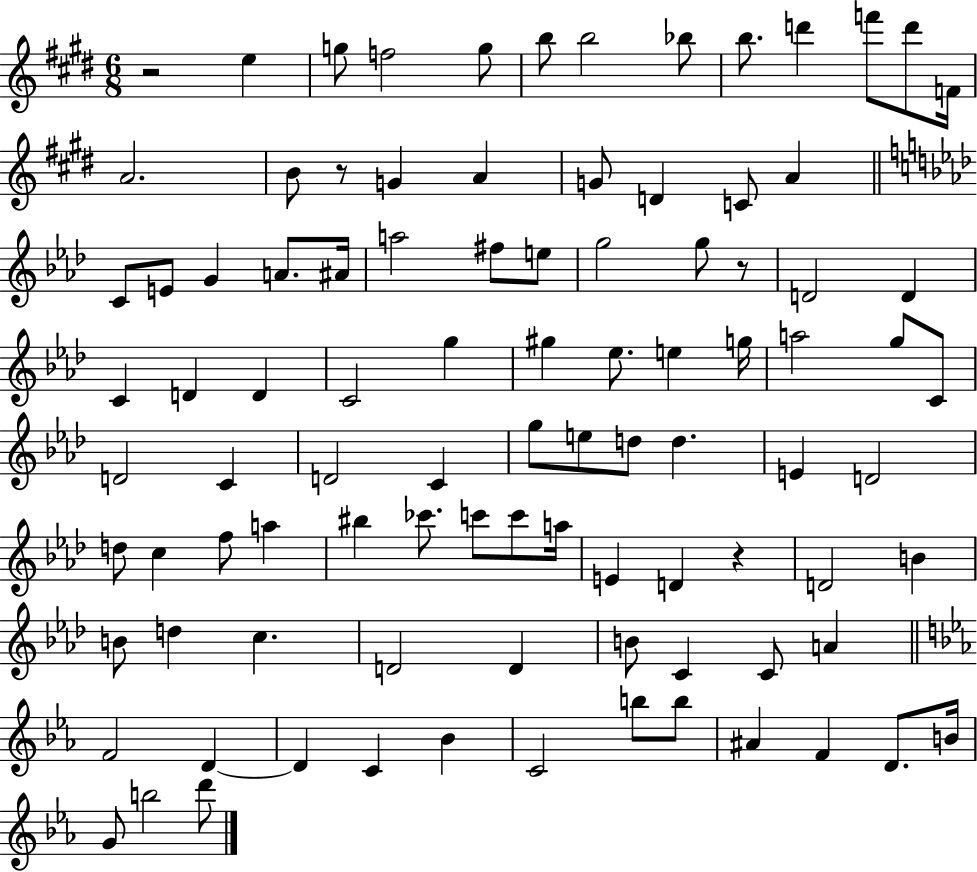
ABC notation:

X:1
T:
M:6/8
L:1/8
K:E
z4 e2 | =g =f4 =g | b b4 _b | b3/2 =d'2 =f' =d' =F/2 |
A6 | B z =G2 A2 | =G =D2 =C A2 ||
K:Fm
C =E G2 =A3/2 ^A/2 | =a4 ^f =e | g4 g z | =D4 =D2 |
C2 =D2 =D2 | C4 g2 | ^g2 e3/2 =e2 =g/2 | =a4 g C |
=D4 C2 | =D4 C2 | g =e =d =d3 | =E2 =D4 |
=d c2 f =a2 | ^b2 _c'3/2 =c' =c' =a/2 | =E2 =D2 z2 | =D4 =B2 |
=B =d2 c3 | =D4 =D2 | =B C2 C =A2 ||
K:Eb
F4 D2- | D2 C2 B2 | C4 =b =b | ^A2 F2 D3/2 =B/2 |
G =b4 d' |]